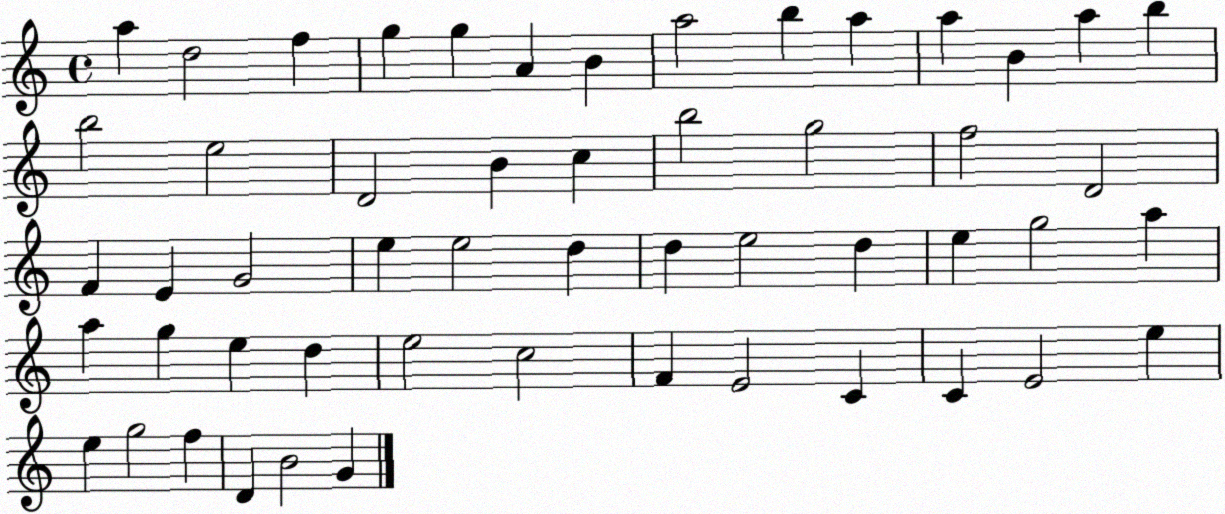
X:1
T:
M:C
L:1/8
K:C
a2 d4 f2 | g2 g2 A2 B2 | a4 b2 a2 | a2 B2 a2 b2 |
b4 e4 | D4 B2 c2 | b4 g4 | f4 D4 |
F2 E2 G4 | e2 e4 d2 | d2 e4 d2 | e2 g4 a2 |
a2 g2 e2 d2 | e4 c4 | F2 E4 C2 | C2 E4 e2 |
e2 g4 f2 | D2 B4 G2 |]